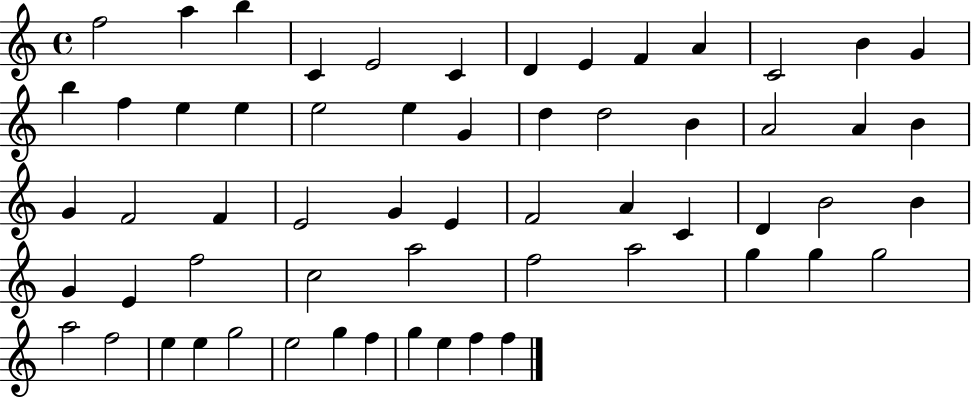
X:1
T:
M:C
L:1/8
K:C
f4 a2 b2 | C2 E4 C2 | D2 E2 F2 A2 | C4 B2 G2 |
b2 f2 e2 e2 | e4 e2 G2 | d2 d4 B2 | A4 A2 B2 |
G2 F4 F2 | E4 G2 E2 | F4 A2 C2 | D2 B4 B2 |
G2 E2 f4 | c4 a4 | f4 a4 | g2 g2 g4 |
a4 f4 | e2 e2 g4 | e4 g2 f2 | g2 e2 f2 f2 |]